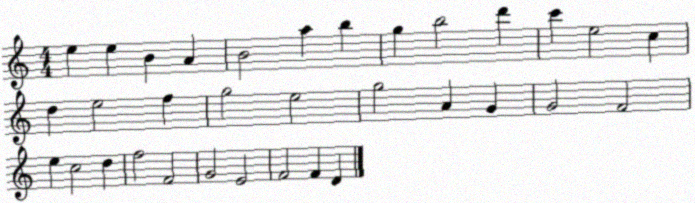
X:1
T:
M:4/4
L:1/8
K:C
e2 e2 B2 A2 | B4 a2 b2 | g2 b4 d'2 | c'2 e4 c2 |
d2 e4 f2 | g4 e4 | g4 A2 G2 | G4 F4 |
e2 c4 d2 | f4 F4 | G4 E4 | F4 F2 D2 |]